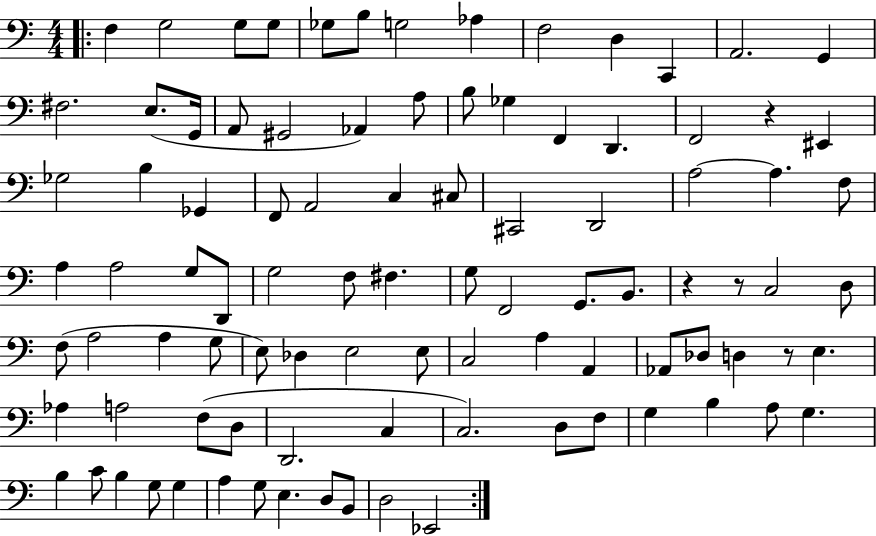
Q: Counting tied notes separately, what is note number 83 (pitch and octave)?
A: G3